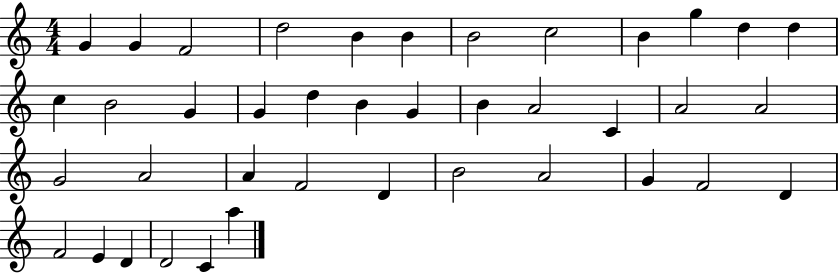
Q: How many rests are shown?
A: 0